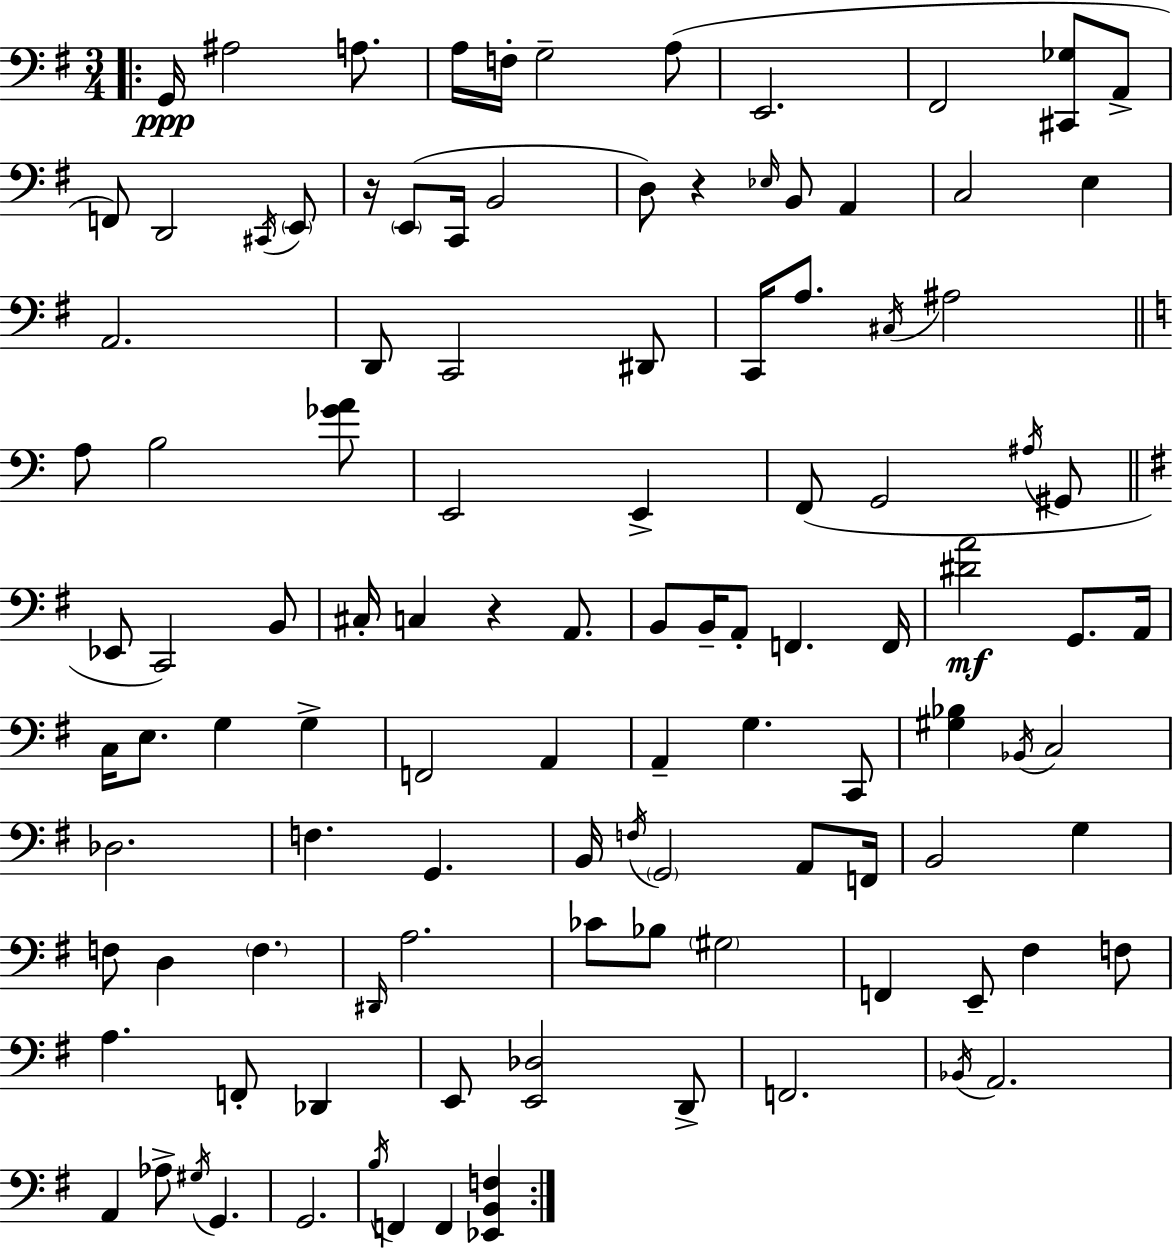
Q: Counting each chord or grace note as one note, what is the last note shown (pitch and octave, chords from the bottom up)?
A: [Eb2,B2,F3]